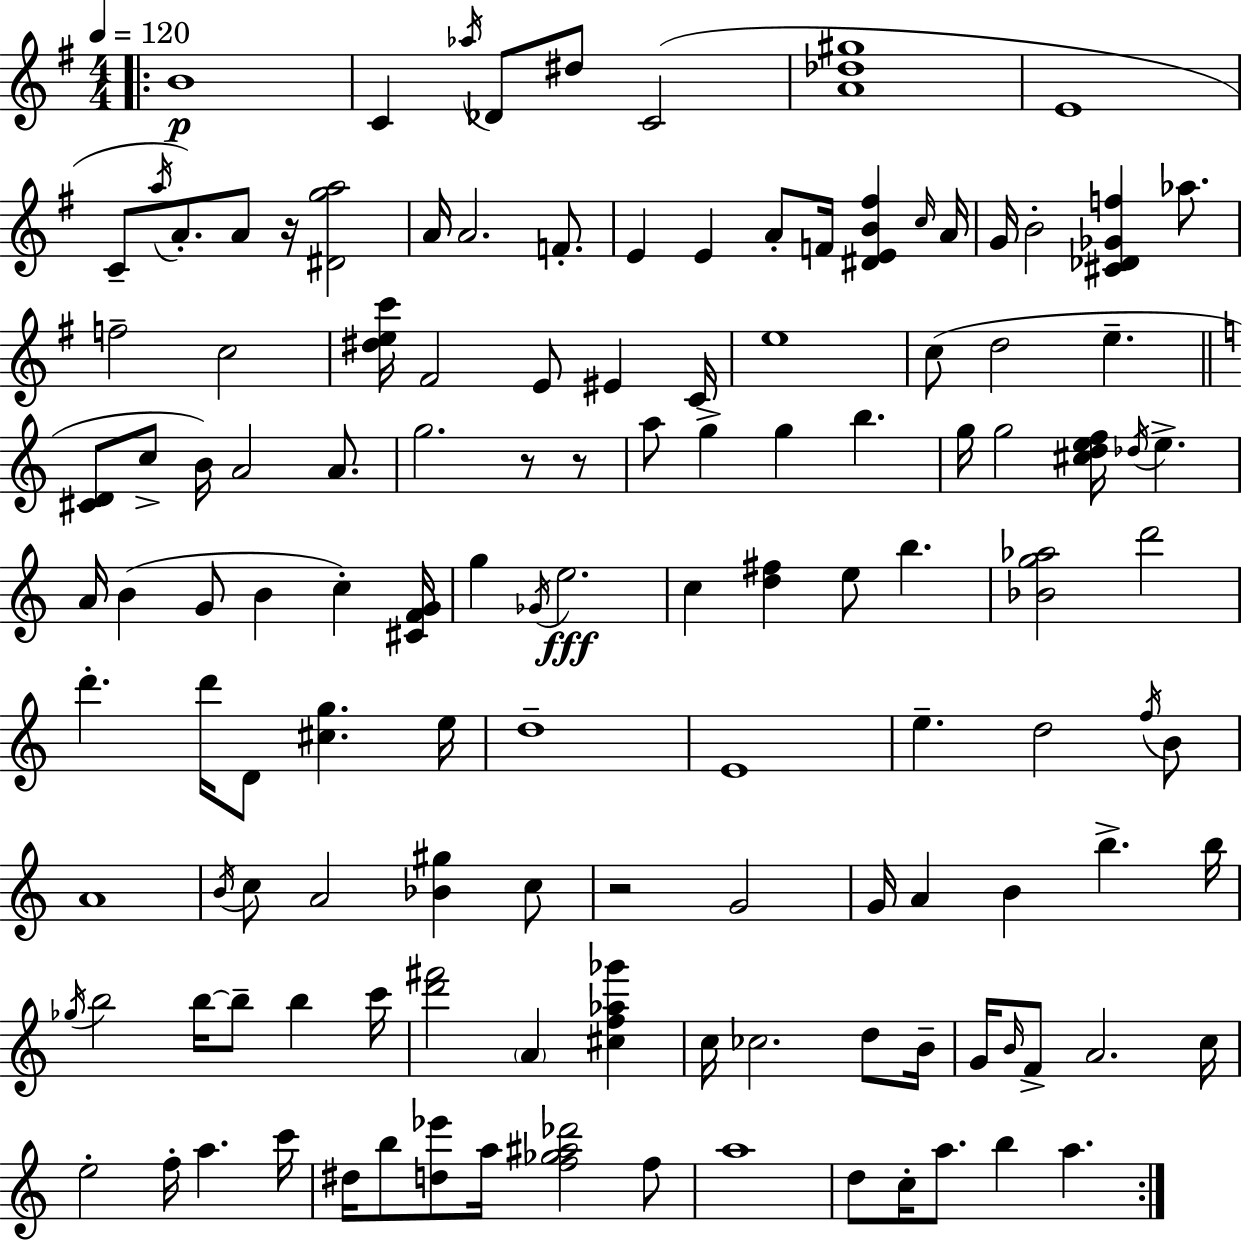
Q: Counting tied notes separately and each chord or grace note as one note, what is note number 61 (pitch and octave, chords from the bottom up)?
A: Gb4